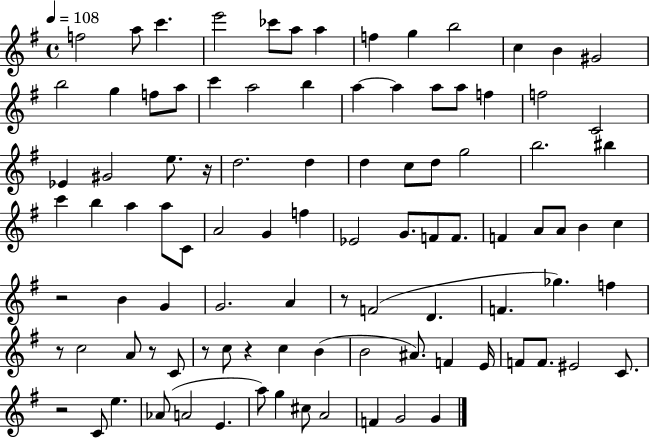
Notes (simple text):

F5/h A5/e C6/q. E6/h Cb6/e A5/e A5/q F5/q G5/q B5/h C5/q B4/q G#4/h B5/h G5/q F5/e A5/e C6/q A5/h B5/q A5/q A5/q A5/e A5/e F5/q F5/h C4/h Eb4/q G#4/h E5/e. R/s D5/h. D5/q D5/q C5/e D5/e G5/h B5/h. B#5/q C6/q B5/q A5/q A5/e C4/e A4/h G4/q F5/q Eb4/h G4/e. F4/e F4/e. F4/q A4/e A4/e B4/q C5/q R/h B4/q G4/q G4/h. A4/q R/e F4/h D4/q. F4/q. Gb5/q. F5/q R/e C5/h A4/e R/e C4/e R/e C5/e R/q C5/q B4/q B4/h A#4/e. F4/q E4/s F4/e F4/e. E#4/h C4/e. R/h C4/e E5/q. Ab4/e A4/h E4/q. A5/e G5/q C#5/e A4/h F4/q G4/h G4/q